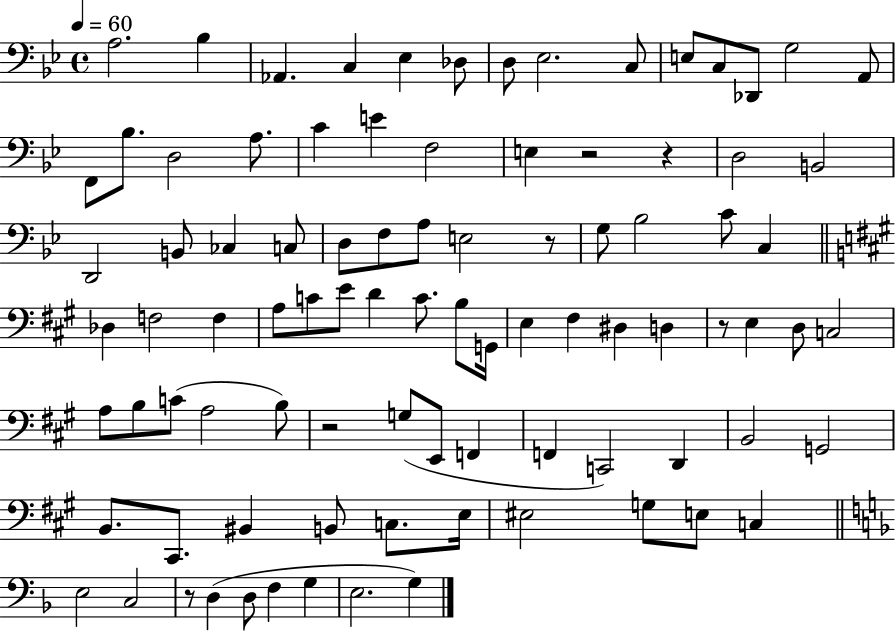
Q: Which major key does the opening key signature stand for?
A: Bb major